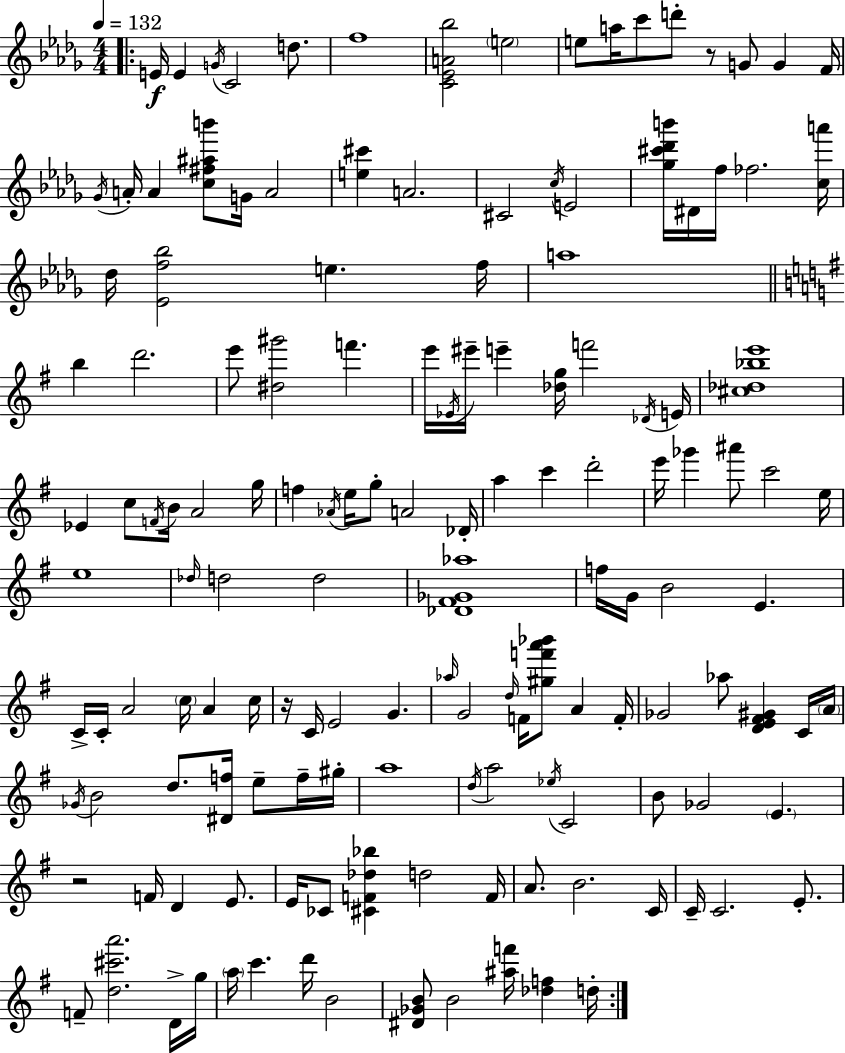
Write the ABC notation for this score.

X:1
T:
M:4/4
L:1/8
Q:1/4=132
K:Bbm
|: !f!=E/2 =E2 {/=G/2} C4 =d3/2 | f8 | [CE=Ab]4 =e4 | =e =a/2 c' .=d' z =G =G2 F/2 |
{/G/2} .=A/2 =A2 [c^f^a=b'] =G/2 =A4 | [=e^c']2 =A6 | ^C4 {/=c/2} =E4 | [g^c'd'=b']/2 ^D/2 f/2 _f6 [=c=a']/2 |
d/2 [Efb]4 =e3 f/2 | =a8 ||
K:G
b2 d'6 | e' [^d^g']4 =f'3 | e'/2 {/_E/2} !tenuto!^e'/2 !tenuto!=e'2 [_dg]/2 =f'4 {/_D/2} =E/2 | [^c_d_be']8 |
_E2 c {/=F/2} B/2 A4 g/2 | =f2 {/_A/2} e/2 .g =A4 ._D/2 | a2 c'2 .d'4 | e'/2 _g'2 ^a' c'4 e/2 |
e8 | {_d/2} =d4 =d4 | [_DF_G_a]8 | =f/2 G/2 B4 E3 |
!accent!C/2 .C/2 A4 c/2 A2 c/2 | z/2 C/2 E4 G3 | {_a/2} G4 {d/2} =F/2 [^g=f'=a'_b'] =A2 .=F/2 | _G4 _a [DEF^G]2 C/2 =A/2 |
{/_G/2} B4 d3/2 [^D=f]/2 !tenuto!e !tenuto!=f/2 .^g/2 | a8 | {/d/2} a4 {/_e/2} C4 | B _G4 E3 |
z4 =F/2 D2 E3/2 | E/2 _C [^C=F_d_b]2 =d4 =F/2 | A3/2 B6 C/2 | !tenuto!C/2 C6 .E3/2 |
!tenuto!=F [d^c'a']6 !accent!D/2 g/2 | a/2 c'3 d'/2 B4 | [^D_GB] B4 [^a=f']/2 [_d=f]2 .=d/2 :|